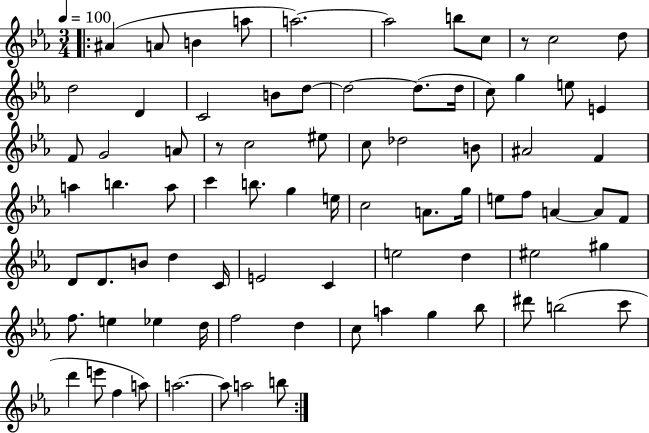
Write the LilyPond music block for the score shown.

{
  \clef treble
  \numericTimeSignature
  \time 3/4
  \key ees \major
  \tempo 4 = 100
  \repeat volta 2 { \bar ".|:" ais'4( a'8 b'4 a''8 | a''2.~) | a''2 b''8 c''8 | r8 c''2 d''8 | \break d''2 d'4 | c'2 b'8 d''8~ | d''2~ d''8.( d''16 | c''8) g''4 e''8 e'4 | \break f'8 g'2 a'8 | r8 c''2 eis''8 | c''8 des''2 b'8 | ais'2 f'4 | \break a''4 b''4. a''8 | c'''4 b''8. g''4 e''16 | c''2 a'8. g''16 | e''8 f''8 a'4~ a'8 f'8 | \break d'8 d'8. b'8 d''4 c'16 | e'2 c'4 | e''2 d''4 | eis''2 gis''4 | \break f''8. e''4 ees''4 d''16 | f''2 d''4 | c''8 a''4 g''4 bes''8 | dis'''8 b''2( c'''8 | \break d'''4 e'''8 f''4 a''8) | a''2.~ | a''8 a''2 b''8 | }
}